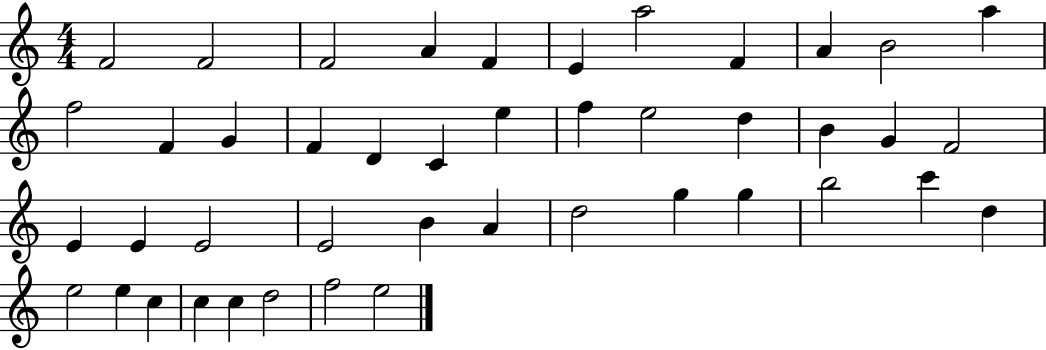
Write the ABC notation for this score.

X:1
T:
M:4/4
L:1/8
K:C
F4 F4 | F4 A2 F2 | E2 a4 F2 | A2 B4 a2 |
f4 F2 G2 | F2 D2 C2 e2 | f2 e4 d2 | B2 G2 F4 |
E2 E2 E4 | E4 B2 A2 | d4 g2 g2 | b4 c'2 d2 |
e4 e2 c2 | c2 c2 d4 | f4 e4 |]